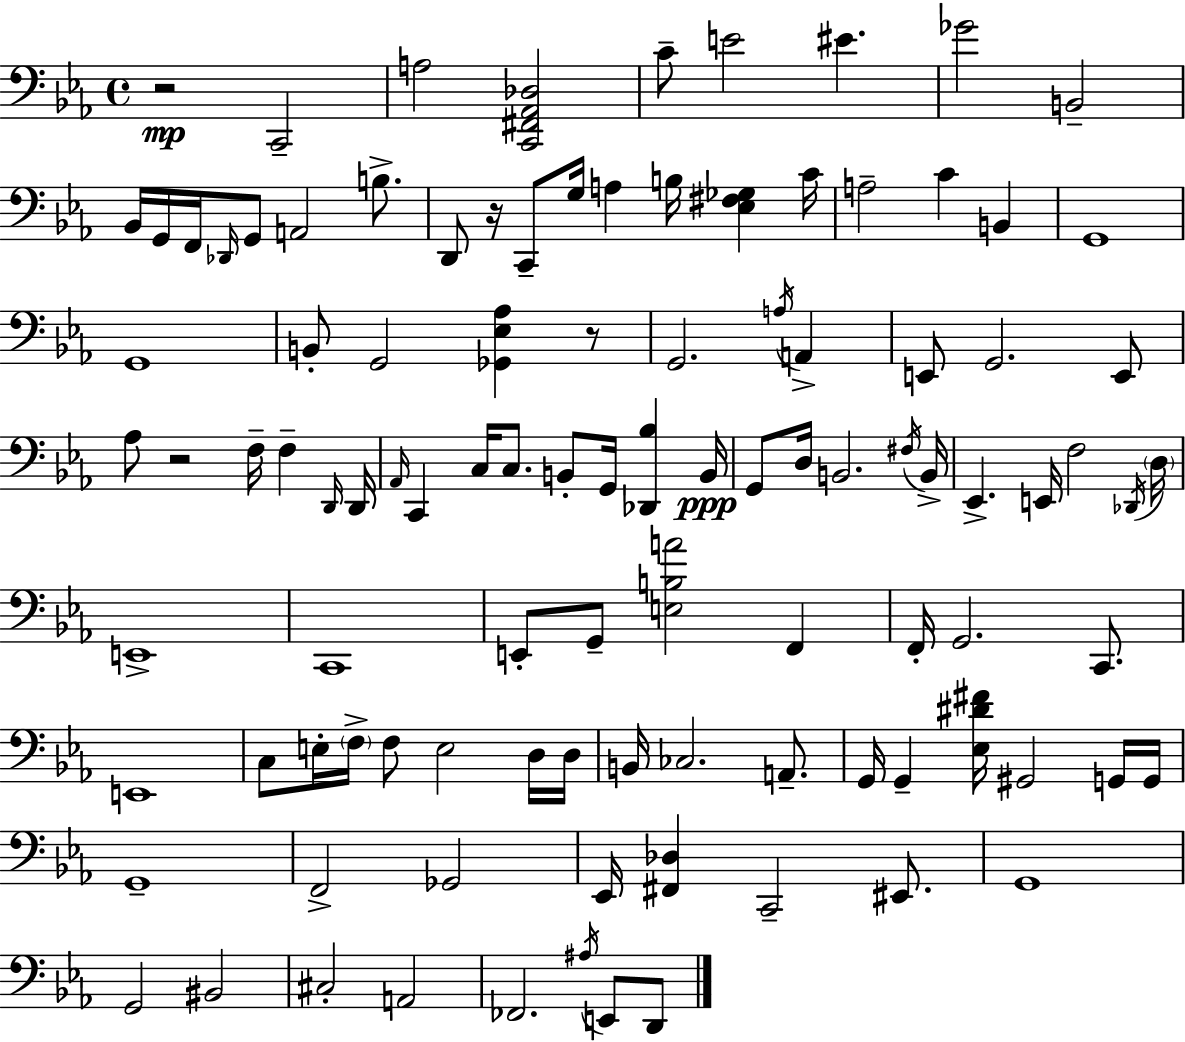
X:1
T:
M:C
L:1/8
K:Eb clef=bass
!mp!z4 !tenuto!C,,4 | =A,4 [C,,^F,,_A,,_D,]4 | !tenuto!C =E4 ^E3 | _G4 !tenuto!=B,,4 |
B,,/2 G,,/2 F,,/2 {_D,,/2} G,, =A,,4 !accent!=B,3/2 | D,, z/2 !tenuto!C,, G,/2 =A,2 =B,/2 [E,^F,_G,]2 C/2 | !tenuto!=A,4 C2 =B,,2 | G,,8 |
G,,8 | .=B,, G,,4 [_G,,E,A,]2 z | G,,6 {/=A,/2} !accent!=A,,2 | =E,, G,,6 =E,, |
A, z4 !tenuto!F,/2 !tenuto!F,2 {D,,/2} D,,/2 | {A,,/2} C,,2 C,/2 C,3/2 .=B,, G,,/2 [_D,,_B,]2 !ppp!=B,,/2 | G,, D,/2 =B,,6 {/^F,/2} !accent!=B,,/2 | !accent!E,,3 =E,,/2 F,4 {/_D,,/2} =D,/2 |
!accent!=E,,8 | C,,8 | .=E,, !tenuto!G,, [=E,=B,=A]4 F,,2 | .F,,/2 G,,6 C,,3/2 |
=E,,8 | C, .=E,/2 !accent!F,/2 F, =E,4 D,/2 D,/2 | =B,,/2 _C,6 !tenuto!=A,,3/2 | G,,/2 !tenuto!G,,2 [E,^D^F]/2 ^G,,4 =G,,/2 =G,,/2 |
!tenuto!G,,8 | !accent!F,,4 _G,,4 | E,,/2 [^F,,_D,]2 !tenuto!C,,4 ^E,,3/2 | G,,8 |
G,,4 ^B,,4 | .^C,4 =A,,4 | _F,,6 {/^A,/2} =E,, D,, |]